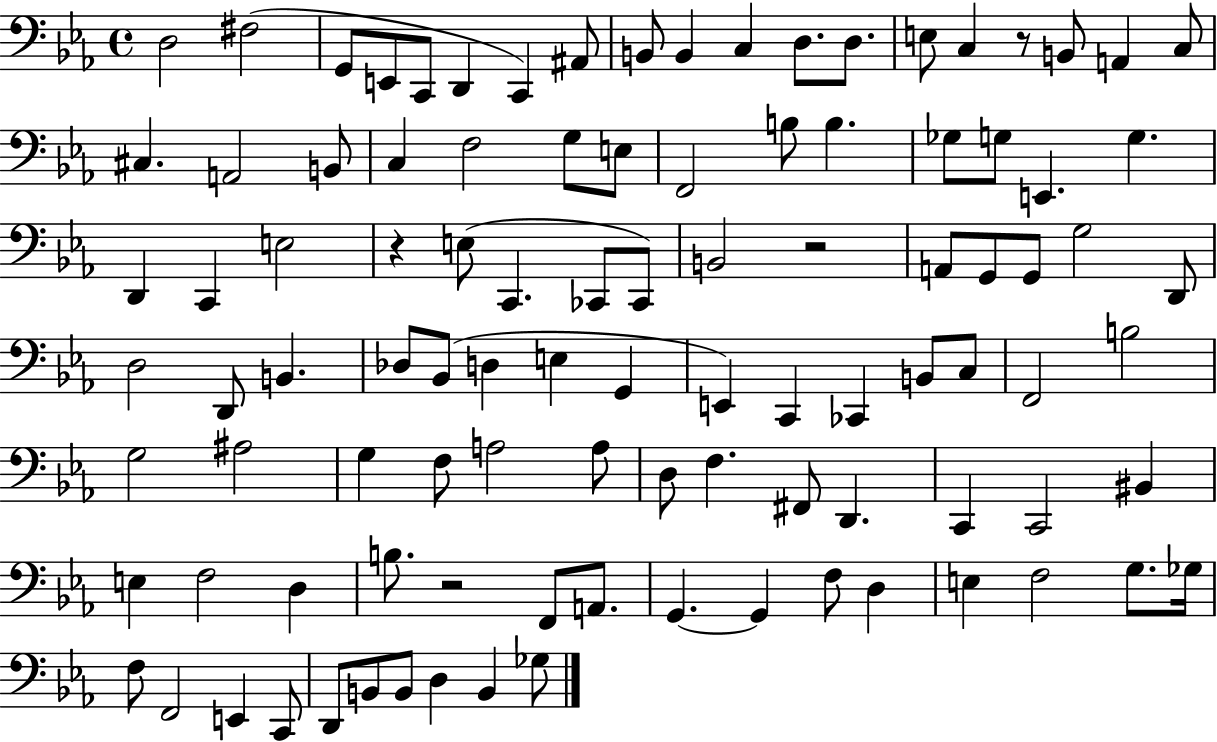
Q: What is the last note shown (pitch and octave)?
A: Gb3